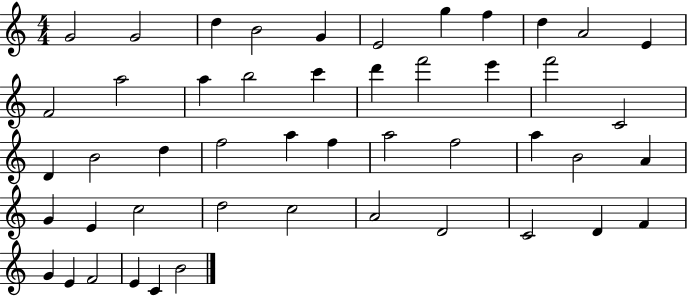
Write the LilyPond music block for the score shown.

{
  \clef treble
  \numericTimeSignature
  \time 4/4
  \key c \major
  g'2 g'2 | d''4 b'2 g'4 | e'2 g''4 f''4 | d''4 a'2 e'4 | \break f'2 a''2 | a''4 b''2 c'''4 | d'''4 f'''2 e'''4 | f'''2 c'2 | \break d'4 b'2 d''4 | f''2 a''4 f''4 | a''2 f''2 | a''4 b'2 a'4 | \break g'4 e'4 c''2 | d''2 c''2 | a'2 d'2 | c'2 d'4 f'4 | \break g'4 e'4 f'2 | e'4 c'4 b'2 | \bar "|."
}